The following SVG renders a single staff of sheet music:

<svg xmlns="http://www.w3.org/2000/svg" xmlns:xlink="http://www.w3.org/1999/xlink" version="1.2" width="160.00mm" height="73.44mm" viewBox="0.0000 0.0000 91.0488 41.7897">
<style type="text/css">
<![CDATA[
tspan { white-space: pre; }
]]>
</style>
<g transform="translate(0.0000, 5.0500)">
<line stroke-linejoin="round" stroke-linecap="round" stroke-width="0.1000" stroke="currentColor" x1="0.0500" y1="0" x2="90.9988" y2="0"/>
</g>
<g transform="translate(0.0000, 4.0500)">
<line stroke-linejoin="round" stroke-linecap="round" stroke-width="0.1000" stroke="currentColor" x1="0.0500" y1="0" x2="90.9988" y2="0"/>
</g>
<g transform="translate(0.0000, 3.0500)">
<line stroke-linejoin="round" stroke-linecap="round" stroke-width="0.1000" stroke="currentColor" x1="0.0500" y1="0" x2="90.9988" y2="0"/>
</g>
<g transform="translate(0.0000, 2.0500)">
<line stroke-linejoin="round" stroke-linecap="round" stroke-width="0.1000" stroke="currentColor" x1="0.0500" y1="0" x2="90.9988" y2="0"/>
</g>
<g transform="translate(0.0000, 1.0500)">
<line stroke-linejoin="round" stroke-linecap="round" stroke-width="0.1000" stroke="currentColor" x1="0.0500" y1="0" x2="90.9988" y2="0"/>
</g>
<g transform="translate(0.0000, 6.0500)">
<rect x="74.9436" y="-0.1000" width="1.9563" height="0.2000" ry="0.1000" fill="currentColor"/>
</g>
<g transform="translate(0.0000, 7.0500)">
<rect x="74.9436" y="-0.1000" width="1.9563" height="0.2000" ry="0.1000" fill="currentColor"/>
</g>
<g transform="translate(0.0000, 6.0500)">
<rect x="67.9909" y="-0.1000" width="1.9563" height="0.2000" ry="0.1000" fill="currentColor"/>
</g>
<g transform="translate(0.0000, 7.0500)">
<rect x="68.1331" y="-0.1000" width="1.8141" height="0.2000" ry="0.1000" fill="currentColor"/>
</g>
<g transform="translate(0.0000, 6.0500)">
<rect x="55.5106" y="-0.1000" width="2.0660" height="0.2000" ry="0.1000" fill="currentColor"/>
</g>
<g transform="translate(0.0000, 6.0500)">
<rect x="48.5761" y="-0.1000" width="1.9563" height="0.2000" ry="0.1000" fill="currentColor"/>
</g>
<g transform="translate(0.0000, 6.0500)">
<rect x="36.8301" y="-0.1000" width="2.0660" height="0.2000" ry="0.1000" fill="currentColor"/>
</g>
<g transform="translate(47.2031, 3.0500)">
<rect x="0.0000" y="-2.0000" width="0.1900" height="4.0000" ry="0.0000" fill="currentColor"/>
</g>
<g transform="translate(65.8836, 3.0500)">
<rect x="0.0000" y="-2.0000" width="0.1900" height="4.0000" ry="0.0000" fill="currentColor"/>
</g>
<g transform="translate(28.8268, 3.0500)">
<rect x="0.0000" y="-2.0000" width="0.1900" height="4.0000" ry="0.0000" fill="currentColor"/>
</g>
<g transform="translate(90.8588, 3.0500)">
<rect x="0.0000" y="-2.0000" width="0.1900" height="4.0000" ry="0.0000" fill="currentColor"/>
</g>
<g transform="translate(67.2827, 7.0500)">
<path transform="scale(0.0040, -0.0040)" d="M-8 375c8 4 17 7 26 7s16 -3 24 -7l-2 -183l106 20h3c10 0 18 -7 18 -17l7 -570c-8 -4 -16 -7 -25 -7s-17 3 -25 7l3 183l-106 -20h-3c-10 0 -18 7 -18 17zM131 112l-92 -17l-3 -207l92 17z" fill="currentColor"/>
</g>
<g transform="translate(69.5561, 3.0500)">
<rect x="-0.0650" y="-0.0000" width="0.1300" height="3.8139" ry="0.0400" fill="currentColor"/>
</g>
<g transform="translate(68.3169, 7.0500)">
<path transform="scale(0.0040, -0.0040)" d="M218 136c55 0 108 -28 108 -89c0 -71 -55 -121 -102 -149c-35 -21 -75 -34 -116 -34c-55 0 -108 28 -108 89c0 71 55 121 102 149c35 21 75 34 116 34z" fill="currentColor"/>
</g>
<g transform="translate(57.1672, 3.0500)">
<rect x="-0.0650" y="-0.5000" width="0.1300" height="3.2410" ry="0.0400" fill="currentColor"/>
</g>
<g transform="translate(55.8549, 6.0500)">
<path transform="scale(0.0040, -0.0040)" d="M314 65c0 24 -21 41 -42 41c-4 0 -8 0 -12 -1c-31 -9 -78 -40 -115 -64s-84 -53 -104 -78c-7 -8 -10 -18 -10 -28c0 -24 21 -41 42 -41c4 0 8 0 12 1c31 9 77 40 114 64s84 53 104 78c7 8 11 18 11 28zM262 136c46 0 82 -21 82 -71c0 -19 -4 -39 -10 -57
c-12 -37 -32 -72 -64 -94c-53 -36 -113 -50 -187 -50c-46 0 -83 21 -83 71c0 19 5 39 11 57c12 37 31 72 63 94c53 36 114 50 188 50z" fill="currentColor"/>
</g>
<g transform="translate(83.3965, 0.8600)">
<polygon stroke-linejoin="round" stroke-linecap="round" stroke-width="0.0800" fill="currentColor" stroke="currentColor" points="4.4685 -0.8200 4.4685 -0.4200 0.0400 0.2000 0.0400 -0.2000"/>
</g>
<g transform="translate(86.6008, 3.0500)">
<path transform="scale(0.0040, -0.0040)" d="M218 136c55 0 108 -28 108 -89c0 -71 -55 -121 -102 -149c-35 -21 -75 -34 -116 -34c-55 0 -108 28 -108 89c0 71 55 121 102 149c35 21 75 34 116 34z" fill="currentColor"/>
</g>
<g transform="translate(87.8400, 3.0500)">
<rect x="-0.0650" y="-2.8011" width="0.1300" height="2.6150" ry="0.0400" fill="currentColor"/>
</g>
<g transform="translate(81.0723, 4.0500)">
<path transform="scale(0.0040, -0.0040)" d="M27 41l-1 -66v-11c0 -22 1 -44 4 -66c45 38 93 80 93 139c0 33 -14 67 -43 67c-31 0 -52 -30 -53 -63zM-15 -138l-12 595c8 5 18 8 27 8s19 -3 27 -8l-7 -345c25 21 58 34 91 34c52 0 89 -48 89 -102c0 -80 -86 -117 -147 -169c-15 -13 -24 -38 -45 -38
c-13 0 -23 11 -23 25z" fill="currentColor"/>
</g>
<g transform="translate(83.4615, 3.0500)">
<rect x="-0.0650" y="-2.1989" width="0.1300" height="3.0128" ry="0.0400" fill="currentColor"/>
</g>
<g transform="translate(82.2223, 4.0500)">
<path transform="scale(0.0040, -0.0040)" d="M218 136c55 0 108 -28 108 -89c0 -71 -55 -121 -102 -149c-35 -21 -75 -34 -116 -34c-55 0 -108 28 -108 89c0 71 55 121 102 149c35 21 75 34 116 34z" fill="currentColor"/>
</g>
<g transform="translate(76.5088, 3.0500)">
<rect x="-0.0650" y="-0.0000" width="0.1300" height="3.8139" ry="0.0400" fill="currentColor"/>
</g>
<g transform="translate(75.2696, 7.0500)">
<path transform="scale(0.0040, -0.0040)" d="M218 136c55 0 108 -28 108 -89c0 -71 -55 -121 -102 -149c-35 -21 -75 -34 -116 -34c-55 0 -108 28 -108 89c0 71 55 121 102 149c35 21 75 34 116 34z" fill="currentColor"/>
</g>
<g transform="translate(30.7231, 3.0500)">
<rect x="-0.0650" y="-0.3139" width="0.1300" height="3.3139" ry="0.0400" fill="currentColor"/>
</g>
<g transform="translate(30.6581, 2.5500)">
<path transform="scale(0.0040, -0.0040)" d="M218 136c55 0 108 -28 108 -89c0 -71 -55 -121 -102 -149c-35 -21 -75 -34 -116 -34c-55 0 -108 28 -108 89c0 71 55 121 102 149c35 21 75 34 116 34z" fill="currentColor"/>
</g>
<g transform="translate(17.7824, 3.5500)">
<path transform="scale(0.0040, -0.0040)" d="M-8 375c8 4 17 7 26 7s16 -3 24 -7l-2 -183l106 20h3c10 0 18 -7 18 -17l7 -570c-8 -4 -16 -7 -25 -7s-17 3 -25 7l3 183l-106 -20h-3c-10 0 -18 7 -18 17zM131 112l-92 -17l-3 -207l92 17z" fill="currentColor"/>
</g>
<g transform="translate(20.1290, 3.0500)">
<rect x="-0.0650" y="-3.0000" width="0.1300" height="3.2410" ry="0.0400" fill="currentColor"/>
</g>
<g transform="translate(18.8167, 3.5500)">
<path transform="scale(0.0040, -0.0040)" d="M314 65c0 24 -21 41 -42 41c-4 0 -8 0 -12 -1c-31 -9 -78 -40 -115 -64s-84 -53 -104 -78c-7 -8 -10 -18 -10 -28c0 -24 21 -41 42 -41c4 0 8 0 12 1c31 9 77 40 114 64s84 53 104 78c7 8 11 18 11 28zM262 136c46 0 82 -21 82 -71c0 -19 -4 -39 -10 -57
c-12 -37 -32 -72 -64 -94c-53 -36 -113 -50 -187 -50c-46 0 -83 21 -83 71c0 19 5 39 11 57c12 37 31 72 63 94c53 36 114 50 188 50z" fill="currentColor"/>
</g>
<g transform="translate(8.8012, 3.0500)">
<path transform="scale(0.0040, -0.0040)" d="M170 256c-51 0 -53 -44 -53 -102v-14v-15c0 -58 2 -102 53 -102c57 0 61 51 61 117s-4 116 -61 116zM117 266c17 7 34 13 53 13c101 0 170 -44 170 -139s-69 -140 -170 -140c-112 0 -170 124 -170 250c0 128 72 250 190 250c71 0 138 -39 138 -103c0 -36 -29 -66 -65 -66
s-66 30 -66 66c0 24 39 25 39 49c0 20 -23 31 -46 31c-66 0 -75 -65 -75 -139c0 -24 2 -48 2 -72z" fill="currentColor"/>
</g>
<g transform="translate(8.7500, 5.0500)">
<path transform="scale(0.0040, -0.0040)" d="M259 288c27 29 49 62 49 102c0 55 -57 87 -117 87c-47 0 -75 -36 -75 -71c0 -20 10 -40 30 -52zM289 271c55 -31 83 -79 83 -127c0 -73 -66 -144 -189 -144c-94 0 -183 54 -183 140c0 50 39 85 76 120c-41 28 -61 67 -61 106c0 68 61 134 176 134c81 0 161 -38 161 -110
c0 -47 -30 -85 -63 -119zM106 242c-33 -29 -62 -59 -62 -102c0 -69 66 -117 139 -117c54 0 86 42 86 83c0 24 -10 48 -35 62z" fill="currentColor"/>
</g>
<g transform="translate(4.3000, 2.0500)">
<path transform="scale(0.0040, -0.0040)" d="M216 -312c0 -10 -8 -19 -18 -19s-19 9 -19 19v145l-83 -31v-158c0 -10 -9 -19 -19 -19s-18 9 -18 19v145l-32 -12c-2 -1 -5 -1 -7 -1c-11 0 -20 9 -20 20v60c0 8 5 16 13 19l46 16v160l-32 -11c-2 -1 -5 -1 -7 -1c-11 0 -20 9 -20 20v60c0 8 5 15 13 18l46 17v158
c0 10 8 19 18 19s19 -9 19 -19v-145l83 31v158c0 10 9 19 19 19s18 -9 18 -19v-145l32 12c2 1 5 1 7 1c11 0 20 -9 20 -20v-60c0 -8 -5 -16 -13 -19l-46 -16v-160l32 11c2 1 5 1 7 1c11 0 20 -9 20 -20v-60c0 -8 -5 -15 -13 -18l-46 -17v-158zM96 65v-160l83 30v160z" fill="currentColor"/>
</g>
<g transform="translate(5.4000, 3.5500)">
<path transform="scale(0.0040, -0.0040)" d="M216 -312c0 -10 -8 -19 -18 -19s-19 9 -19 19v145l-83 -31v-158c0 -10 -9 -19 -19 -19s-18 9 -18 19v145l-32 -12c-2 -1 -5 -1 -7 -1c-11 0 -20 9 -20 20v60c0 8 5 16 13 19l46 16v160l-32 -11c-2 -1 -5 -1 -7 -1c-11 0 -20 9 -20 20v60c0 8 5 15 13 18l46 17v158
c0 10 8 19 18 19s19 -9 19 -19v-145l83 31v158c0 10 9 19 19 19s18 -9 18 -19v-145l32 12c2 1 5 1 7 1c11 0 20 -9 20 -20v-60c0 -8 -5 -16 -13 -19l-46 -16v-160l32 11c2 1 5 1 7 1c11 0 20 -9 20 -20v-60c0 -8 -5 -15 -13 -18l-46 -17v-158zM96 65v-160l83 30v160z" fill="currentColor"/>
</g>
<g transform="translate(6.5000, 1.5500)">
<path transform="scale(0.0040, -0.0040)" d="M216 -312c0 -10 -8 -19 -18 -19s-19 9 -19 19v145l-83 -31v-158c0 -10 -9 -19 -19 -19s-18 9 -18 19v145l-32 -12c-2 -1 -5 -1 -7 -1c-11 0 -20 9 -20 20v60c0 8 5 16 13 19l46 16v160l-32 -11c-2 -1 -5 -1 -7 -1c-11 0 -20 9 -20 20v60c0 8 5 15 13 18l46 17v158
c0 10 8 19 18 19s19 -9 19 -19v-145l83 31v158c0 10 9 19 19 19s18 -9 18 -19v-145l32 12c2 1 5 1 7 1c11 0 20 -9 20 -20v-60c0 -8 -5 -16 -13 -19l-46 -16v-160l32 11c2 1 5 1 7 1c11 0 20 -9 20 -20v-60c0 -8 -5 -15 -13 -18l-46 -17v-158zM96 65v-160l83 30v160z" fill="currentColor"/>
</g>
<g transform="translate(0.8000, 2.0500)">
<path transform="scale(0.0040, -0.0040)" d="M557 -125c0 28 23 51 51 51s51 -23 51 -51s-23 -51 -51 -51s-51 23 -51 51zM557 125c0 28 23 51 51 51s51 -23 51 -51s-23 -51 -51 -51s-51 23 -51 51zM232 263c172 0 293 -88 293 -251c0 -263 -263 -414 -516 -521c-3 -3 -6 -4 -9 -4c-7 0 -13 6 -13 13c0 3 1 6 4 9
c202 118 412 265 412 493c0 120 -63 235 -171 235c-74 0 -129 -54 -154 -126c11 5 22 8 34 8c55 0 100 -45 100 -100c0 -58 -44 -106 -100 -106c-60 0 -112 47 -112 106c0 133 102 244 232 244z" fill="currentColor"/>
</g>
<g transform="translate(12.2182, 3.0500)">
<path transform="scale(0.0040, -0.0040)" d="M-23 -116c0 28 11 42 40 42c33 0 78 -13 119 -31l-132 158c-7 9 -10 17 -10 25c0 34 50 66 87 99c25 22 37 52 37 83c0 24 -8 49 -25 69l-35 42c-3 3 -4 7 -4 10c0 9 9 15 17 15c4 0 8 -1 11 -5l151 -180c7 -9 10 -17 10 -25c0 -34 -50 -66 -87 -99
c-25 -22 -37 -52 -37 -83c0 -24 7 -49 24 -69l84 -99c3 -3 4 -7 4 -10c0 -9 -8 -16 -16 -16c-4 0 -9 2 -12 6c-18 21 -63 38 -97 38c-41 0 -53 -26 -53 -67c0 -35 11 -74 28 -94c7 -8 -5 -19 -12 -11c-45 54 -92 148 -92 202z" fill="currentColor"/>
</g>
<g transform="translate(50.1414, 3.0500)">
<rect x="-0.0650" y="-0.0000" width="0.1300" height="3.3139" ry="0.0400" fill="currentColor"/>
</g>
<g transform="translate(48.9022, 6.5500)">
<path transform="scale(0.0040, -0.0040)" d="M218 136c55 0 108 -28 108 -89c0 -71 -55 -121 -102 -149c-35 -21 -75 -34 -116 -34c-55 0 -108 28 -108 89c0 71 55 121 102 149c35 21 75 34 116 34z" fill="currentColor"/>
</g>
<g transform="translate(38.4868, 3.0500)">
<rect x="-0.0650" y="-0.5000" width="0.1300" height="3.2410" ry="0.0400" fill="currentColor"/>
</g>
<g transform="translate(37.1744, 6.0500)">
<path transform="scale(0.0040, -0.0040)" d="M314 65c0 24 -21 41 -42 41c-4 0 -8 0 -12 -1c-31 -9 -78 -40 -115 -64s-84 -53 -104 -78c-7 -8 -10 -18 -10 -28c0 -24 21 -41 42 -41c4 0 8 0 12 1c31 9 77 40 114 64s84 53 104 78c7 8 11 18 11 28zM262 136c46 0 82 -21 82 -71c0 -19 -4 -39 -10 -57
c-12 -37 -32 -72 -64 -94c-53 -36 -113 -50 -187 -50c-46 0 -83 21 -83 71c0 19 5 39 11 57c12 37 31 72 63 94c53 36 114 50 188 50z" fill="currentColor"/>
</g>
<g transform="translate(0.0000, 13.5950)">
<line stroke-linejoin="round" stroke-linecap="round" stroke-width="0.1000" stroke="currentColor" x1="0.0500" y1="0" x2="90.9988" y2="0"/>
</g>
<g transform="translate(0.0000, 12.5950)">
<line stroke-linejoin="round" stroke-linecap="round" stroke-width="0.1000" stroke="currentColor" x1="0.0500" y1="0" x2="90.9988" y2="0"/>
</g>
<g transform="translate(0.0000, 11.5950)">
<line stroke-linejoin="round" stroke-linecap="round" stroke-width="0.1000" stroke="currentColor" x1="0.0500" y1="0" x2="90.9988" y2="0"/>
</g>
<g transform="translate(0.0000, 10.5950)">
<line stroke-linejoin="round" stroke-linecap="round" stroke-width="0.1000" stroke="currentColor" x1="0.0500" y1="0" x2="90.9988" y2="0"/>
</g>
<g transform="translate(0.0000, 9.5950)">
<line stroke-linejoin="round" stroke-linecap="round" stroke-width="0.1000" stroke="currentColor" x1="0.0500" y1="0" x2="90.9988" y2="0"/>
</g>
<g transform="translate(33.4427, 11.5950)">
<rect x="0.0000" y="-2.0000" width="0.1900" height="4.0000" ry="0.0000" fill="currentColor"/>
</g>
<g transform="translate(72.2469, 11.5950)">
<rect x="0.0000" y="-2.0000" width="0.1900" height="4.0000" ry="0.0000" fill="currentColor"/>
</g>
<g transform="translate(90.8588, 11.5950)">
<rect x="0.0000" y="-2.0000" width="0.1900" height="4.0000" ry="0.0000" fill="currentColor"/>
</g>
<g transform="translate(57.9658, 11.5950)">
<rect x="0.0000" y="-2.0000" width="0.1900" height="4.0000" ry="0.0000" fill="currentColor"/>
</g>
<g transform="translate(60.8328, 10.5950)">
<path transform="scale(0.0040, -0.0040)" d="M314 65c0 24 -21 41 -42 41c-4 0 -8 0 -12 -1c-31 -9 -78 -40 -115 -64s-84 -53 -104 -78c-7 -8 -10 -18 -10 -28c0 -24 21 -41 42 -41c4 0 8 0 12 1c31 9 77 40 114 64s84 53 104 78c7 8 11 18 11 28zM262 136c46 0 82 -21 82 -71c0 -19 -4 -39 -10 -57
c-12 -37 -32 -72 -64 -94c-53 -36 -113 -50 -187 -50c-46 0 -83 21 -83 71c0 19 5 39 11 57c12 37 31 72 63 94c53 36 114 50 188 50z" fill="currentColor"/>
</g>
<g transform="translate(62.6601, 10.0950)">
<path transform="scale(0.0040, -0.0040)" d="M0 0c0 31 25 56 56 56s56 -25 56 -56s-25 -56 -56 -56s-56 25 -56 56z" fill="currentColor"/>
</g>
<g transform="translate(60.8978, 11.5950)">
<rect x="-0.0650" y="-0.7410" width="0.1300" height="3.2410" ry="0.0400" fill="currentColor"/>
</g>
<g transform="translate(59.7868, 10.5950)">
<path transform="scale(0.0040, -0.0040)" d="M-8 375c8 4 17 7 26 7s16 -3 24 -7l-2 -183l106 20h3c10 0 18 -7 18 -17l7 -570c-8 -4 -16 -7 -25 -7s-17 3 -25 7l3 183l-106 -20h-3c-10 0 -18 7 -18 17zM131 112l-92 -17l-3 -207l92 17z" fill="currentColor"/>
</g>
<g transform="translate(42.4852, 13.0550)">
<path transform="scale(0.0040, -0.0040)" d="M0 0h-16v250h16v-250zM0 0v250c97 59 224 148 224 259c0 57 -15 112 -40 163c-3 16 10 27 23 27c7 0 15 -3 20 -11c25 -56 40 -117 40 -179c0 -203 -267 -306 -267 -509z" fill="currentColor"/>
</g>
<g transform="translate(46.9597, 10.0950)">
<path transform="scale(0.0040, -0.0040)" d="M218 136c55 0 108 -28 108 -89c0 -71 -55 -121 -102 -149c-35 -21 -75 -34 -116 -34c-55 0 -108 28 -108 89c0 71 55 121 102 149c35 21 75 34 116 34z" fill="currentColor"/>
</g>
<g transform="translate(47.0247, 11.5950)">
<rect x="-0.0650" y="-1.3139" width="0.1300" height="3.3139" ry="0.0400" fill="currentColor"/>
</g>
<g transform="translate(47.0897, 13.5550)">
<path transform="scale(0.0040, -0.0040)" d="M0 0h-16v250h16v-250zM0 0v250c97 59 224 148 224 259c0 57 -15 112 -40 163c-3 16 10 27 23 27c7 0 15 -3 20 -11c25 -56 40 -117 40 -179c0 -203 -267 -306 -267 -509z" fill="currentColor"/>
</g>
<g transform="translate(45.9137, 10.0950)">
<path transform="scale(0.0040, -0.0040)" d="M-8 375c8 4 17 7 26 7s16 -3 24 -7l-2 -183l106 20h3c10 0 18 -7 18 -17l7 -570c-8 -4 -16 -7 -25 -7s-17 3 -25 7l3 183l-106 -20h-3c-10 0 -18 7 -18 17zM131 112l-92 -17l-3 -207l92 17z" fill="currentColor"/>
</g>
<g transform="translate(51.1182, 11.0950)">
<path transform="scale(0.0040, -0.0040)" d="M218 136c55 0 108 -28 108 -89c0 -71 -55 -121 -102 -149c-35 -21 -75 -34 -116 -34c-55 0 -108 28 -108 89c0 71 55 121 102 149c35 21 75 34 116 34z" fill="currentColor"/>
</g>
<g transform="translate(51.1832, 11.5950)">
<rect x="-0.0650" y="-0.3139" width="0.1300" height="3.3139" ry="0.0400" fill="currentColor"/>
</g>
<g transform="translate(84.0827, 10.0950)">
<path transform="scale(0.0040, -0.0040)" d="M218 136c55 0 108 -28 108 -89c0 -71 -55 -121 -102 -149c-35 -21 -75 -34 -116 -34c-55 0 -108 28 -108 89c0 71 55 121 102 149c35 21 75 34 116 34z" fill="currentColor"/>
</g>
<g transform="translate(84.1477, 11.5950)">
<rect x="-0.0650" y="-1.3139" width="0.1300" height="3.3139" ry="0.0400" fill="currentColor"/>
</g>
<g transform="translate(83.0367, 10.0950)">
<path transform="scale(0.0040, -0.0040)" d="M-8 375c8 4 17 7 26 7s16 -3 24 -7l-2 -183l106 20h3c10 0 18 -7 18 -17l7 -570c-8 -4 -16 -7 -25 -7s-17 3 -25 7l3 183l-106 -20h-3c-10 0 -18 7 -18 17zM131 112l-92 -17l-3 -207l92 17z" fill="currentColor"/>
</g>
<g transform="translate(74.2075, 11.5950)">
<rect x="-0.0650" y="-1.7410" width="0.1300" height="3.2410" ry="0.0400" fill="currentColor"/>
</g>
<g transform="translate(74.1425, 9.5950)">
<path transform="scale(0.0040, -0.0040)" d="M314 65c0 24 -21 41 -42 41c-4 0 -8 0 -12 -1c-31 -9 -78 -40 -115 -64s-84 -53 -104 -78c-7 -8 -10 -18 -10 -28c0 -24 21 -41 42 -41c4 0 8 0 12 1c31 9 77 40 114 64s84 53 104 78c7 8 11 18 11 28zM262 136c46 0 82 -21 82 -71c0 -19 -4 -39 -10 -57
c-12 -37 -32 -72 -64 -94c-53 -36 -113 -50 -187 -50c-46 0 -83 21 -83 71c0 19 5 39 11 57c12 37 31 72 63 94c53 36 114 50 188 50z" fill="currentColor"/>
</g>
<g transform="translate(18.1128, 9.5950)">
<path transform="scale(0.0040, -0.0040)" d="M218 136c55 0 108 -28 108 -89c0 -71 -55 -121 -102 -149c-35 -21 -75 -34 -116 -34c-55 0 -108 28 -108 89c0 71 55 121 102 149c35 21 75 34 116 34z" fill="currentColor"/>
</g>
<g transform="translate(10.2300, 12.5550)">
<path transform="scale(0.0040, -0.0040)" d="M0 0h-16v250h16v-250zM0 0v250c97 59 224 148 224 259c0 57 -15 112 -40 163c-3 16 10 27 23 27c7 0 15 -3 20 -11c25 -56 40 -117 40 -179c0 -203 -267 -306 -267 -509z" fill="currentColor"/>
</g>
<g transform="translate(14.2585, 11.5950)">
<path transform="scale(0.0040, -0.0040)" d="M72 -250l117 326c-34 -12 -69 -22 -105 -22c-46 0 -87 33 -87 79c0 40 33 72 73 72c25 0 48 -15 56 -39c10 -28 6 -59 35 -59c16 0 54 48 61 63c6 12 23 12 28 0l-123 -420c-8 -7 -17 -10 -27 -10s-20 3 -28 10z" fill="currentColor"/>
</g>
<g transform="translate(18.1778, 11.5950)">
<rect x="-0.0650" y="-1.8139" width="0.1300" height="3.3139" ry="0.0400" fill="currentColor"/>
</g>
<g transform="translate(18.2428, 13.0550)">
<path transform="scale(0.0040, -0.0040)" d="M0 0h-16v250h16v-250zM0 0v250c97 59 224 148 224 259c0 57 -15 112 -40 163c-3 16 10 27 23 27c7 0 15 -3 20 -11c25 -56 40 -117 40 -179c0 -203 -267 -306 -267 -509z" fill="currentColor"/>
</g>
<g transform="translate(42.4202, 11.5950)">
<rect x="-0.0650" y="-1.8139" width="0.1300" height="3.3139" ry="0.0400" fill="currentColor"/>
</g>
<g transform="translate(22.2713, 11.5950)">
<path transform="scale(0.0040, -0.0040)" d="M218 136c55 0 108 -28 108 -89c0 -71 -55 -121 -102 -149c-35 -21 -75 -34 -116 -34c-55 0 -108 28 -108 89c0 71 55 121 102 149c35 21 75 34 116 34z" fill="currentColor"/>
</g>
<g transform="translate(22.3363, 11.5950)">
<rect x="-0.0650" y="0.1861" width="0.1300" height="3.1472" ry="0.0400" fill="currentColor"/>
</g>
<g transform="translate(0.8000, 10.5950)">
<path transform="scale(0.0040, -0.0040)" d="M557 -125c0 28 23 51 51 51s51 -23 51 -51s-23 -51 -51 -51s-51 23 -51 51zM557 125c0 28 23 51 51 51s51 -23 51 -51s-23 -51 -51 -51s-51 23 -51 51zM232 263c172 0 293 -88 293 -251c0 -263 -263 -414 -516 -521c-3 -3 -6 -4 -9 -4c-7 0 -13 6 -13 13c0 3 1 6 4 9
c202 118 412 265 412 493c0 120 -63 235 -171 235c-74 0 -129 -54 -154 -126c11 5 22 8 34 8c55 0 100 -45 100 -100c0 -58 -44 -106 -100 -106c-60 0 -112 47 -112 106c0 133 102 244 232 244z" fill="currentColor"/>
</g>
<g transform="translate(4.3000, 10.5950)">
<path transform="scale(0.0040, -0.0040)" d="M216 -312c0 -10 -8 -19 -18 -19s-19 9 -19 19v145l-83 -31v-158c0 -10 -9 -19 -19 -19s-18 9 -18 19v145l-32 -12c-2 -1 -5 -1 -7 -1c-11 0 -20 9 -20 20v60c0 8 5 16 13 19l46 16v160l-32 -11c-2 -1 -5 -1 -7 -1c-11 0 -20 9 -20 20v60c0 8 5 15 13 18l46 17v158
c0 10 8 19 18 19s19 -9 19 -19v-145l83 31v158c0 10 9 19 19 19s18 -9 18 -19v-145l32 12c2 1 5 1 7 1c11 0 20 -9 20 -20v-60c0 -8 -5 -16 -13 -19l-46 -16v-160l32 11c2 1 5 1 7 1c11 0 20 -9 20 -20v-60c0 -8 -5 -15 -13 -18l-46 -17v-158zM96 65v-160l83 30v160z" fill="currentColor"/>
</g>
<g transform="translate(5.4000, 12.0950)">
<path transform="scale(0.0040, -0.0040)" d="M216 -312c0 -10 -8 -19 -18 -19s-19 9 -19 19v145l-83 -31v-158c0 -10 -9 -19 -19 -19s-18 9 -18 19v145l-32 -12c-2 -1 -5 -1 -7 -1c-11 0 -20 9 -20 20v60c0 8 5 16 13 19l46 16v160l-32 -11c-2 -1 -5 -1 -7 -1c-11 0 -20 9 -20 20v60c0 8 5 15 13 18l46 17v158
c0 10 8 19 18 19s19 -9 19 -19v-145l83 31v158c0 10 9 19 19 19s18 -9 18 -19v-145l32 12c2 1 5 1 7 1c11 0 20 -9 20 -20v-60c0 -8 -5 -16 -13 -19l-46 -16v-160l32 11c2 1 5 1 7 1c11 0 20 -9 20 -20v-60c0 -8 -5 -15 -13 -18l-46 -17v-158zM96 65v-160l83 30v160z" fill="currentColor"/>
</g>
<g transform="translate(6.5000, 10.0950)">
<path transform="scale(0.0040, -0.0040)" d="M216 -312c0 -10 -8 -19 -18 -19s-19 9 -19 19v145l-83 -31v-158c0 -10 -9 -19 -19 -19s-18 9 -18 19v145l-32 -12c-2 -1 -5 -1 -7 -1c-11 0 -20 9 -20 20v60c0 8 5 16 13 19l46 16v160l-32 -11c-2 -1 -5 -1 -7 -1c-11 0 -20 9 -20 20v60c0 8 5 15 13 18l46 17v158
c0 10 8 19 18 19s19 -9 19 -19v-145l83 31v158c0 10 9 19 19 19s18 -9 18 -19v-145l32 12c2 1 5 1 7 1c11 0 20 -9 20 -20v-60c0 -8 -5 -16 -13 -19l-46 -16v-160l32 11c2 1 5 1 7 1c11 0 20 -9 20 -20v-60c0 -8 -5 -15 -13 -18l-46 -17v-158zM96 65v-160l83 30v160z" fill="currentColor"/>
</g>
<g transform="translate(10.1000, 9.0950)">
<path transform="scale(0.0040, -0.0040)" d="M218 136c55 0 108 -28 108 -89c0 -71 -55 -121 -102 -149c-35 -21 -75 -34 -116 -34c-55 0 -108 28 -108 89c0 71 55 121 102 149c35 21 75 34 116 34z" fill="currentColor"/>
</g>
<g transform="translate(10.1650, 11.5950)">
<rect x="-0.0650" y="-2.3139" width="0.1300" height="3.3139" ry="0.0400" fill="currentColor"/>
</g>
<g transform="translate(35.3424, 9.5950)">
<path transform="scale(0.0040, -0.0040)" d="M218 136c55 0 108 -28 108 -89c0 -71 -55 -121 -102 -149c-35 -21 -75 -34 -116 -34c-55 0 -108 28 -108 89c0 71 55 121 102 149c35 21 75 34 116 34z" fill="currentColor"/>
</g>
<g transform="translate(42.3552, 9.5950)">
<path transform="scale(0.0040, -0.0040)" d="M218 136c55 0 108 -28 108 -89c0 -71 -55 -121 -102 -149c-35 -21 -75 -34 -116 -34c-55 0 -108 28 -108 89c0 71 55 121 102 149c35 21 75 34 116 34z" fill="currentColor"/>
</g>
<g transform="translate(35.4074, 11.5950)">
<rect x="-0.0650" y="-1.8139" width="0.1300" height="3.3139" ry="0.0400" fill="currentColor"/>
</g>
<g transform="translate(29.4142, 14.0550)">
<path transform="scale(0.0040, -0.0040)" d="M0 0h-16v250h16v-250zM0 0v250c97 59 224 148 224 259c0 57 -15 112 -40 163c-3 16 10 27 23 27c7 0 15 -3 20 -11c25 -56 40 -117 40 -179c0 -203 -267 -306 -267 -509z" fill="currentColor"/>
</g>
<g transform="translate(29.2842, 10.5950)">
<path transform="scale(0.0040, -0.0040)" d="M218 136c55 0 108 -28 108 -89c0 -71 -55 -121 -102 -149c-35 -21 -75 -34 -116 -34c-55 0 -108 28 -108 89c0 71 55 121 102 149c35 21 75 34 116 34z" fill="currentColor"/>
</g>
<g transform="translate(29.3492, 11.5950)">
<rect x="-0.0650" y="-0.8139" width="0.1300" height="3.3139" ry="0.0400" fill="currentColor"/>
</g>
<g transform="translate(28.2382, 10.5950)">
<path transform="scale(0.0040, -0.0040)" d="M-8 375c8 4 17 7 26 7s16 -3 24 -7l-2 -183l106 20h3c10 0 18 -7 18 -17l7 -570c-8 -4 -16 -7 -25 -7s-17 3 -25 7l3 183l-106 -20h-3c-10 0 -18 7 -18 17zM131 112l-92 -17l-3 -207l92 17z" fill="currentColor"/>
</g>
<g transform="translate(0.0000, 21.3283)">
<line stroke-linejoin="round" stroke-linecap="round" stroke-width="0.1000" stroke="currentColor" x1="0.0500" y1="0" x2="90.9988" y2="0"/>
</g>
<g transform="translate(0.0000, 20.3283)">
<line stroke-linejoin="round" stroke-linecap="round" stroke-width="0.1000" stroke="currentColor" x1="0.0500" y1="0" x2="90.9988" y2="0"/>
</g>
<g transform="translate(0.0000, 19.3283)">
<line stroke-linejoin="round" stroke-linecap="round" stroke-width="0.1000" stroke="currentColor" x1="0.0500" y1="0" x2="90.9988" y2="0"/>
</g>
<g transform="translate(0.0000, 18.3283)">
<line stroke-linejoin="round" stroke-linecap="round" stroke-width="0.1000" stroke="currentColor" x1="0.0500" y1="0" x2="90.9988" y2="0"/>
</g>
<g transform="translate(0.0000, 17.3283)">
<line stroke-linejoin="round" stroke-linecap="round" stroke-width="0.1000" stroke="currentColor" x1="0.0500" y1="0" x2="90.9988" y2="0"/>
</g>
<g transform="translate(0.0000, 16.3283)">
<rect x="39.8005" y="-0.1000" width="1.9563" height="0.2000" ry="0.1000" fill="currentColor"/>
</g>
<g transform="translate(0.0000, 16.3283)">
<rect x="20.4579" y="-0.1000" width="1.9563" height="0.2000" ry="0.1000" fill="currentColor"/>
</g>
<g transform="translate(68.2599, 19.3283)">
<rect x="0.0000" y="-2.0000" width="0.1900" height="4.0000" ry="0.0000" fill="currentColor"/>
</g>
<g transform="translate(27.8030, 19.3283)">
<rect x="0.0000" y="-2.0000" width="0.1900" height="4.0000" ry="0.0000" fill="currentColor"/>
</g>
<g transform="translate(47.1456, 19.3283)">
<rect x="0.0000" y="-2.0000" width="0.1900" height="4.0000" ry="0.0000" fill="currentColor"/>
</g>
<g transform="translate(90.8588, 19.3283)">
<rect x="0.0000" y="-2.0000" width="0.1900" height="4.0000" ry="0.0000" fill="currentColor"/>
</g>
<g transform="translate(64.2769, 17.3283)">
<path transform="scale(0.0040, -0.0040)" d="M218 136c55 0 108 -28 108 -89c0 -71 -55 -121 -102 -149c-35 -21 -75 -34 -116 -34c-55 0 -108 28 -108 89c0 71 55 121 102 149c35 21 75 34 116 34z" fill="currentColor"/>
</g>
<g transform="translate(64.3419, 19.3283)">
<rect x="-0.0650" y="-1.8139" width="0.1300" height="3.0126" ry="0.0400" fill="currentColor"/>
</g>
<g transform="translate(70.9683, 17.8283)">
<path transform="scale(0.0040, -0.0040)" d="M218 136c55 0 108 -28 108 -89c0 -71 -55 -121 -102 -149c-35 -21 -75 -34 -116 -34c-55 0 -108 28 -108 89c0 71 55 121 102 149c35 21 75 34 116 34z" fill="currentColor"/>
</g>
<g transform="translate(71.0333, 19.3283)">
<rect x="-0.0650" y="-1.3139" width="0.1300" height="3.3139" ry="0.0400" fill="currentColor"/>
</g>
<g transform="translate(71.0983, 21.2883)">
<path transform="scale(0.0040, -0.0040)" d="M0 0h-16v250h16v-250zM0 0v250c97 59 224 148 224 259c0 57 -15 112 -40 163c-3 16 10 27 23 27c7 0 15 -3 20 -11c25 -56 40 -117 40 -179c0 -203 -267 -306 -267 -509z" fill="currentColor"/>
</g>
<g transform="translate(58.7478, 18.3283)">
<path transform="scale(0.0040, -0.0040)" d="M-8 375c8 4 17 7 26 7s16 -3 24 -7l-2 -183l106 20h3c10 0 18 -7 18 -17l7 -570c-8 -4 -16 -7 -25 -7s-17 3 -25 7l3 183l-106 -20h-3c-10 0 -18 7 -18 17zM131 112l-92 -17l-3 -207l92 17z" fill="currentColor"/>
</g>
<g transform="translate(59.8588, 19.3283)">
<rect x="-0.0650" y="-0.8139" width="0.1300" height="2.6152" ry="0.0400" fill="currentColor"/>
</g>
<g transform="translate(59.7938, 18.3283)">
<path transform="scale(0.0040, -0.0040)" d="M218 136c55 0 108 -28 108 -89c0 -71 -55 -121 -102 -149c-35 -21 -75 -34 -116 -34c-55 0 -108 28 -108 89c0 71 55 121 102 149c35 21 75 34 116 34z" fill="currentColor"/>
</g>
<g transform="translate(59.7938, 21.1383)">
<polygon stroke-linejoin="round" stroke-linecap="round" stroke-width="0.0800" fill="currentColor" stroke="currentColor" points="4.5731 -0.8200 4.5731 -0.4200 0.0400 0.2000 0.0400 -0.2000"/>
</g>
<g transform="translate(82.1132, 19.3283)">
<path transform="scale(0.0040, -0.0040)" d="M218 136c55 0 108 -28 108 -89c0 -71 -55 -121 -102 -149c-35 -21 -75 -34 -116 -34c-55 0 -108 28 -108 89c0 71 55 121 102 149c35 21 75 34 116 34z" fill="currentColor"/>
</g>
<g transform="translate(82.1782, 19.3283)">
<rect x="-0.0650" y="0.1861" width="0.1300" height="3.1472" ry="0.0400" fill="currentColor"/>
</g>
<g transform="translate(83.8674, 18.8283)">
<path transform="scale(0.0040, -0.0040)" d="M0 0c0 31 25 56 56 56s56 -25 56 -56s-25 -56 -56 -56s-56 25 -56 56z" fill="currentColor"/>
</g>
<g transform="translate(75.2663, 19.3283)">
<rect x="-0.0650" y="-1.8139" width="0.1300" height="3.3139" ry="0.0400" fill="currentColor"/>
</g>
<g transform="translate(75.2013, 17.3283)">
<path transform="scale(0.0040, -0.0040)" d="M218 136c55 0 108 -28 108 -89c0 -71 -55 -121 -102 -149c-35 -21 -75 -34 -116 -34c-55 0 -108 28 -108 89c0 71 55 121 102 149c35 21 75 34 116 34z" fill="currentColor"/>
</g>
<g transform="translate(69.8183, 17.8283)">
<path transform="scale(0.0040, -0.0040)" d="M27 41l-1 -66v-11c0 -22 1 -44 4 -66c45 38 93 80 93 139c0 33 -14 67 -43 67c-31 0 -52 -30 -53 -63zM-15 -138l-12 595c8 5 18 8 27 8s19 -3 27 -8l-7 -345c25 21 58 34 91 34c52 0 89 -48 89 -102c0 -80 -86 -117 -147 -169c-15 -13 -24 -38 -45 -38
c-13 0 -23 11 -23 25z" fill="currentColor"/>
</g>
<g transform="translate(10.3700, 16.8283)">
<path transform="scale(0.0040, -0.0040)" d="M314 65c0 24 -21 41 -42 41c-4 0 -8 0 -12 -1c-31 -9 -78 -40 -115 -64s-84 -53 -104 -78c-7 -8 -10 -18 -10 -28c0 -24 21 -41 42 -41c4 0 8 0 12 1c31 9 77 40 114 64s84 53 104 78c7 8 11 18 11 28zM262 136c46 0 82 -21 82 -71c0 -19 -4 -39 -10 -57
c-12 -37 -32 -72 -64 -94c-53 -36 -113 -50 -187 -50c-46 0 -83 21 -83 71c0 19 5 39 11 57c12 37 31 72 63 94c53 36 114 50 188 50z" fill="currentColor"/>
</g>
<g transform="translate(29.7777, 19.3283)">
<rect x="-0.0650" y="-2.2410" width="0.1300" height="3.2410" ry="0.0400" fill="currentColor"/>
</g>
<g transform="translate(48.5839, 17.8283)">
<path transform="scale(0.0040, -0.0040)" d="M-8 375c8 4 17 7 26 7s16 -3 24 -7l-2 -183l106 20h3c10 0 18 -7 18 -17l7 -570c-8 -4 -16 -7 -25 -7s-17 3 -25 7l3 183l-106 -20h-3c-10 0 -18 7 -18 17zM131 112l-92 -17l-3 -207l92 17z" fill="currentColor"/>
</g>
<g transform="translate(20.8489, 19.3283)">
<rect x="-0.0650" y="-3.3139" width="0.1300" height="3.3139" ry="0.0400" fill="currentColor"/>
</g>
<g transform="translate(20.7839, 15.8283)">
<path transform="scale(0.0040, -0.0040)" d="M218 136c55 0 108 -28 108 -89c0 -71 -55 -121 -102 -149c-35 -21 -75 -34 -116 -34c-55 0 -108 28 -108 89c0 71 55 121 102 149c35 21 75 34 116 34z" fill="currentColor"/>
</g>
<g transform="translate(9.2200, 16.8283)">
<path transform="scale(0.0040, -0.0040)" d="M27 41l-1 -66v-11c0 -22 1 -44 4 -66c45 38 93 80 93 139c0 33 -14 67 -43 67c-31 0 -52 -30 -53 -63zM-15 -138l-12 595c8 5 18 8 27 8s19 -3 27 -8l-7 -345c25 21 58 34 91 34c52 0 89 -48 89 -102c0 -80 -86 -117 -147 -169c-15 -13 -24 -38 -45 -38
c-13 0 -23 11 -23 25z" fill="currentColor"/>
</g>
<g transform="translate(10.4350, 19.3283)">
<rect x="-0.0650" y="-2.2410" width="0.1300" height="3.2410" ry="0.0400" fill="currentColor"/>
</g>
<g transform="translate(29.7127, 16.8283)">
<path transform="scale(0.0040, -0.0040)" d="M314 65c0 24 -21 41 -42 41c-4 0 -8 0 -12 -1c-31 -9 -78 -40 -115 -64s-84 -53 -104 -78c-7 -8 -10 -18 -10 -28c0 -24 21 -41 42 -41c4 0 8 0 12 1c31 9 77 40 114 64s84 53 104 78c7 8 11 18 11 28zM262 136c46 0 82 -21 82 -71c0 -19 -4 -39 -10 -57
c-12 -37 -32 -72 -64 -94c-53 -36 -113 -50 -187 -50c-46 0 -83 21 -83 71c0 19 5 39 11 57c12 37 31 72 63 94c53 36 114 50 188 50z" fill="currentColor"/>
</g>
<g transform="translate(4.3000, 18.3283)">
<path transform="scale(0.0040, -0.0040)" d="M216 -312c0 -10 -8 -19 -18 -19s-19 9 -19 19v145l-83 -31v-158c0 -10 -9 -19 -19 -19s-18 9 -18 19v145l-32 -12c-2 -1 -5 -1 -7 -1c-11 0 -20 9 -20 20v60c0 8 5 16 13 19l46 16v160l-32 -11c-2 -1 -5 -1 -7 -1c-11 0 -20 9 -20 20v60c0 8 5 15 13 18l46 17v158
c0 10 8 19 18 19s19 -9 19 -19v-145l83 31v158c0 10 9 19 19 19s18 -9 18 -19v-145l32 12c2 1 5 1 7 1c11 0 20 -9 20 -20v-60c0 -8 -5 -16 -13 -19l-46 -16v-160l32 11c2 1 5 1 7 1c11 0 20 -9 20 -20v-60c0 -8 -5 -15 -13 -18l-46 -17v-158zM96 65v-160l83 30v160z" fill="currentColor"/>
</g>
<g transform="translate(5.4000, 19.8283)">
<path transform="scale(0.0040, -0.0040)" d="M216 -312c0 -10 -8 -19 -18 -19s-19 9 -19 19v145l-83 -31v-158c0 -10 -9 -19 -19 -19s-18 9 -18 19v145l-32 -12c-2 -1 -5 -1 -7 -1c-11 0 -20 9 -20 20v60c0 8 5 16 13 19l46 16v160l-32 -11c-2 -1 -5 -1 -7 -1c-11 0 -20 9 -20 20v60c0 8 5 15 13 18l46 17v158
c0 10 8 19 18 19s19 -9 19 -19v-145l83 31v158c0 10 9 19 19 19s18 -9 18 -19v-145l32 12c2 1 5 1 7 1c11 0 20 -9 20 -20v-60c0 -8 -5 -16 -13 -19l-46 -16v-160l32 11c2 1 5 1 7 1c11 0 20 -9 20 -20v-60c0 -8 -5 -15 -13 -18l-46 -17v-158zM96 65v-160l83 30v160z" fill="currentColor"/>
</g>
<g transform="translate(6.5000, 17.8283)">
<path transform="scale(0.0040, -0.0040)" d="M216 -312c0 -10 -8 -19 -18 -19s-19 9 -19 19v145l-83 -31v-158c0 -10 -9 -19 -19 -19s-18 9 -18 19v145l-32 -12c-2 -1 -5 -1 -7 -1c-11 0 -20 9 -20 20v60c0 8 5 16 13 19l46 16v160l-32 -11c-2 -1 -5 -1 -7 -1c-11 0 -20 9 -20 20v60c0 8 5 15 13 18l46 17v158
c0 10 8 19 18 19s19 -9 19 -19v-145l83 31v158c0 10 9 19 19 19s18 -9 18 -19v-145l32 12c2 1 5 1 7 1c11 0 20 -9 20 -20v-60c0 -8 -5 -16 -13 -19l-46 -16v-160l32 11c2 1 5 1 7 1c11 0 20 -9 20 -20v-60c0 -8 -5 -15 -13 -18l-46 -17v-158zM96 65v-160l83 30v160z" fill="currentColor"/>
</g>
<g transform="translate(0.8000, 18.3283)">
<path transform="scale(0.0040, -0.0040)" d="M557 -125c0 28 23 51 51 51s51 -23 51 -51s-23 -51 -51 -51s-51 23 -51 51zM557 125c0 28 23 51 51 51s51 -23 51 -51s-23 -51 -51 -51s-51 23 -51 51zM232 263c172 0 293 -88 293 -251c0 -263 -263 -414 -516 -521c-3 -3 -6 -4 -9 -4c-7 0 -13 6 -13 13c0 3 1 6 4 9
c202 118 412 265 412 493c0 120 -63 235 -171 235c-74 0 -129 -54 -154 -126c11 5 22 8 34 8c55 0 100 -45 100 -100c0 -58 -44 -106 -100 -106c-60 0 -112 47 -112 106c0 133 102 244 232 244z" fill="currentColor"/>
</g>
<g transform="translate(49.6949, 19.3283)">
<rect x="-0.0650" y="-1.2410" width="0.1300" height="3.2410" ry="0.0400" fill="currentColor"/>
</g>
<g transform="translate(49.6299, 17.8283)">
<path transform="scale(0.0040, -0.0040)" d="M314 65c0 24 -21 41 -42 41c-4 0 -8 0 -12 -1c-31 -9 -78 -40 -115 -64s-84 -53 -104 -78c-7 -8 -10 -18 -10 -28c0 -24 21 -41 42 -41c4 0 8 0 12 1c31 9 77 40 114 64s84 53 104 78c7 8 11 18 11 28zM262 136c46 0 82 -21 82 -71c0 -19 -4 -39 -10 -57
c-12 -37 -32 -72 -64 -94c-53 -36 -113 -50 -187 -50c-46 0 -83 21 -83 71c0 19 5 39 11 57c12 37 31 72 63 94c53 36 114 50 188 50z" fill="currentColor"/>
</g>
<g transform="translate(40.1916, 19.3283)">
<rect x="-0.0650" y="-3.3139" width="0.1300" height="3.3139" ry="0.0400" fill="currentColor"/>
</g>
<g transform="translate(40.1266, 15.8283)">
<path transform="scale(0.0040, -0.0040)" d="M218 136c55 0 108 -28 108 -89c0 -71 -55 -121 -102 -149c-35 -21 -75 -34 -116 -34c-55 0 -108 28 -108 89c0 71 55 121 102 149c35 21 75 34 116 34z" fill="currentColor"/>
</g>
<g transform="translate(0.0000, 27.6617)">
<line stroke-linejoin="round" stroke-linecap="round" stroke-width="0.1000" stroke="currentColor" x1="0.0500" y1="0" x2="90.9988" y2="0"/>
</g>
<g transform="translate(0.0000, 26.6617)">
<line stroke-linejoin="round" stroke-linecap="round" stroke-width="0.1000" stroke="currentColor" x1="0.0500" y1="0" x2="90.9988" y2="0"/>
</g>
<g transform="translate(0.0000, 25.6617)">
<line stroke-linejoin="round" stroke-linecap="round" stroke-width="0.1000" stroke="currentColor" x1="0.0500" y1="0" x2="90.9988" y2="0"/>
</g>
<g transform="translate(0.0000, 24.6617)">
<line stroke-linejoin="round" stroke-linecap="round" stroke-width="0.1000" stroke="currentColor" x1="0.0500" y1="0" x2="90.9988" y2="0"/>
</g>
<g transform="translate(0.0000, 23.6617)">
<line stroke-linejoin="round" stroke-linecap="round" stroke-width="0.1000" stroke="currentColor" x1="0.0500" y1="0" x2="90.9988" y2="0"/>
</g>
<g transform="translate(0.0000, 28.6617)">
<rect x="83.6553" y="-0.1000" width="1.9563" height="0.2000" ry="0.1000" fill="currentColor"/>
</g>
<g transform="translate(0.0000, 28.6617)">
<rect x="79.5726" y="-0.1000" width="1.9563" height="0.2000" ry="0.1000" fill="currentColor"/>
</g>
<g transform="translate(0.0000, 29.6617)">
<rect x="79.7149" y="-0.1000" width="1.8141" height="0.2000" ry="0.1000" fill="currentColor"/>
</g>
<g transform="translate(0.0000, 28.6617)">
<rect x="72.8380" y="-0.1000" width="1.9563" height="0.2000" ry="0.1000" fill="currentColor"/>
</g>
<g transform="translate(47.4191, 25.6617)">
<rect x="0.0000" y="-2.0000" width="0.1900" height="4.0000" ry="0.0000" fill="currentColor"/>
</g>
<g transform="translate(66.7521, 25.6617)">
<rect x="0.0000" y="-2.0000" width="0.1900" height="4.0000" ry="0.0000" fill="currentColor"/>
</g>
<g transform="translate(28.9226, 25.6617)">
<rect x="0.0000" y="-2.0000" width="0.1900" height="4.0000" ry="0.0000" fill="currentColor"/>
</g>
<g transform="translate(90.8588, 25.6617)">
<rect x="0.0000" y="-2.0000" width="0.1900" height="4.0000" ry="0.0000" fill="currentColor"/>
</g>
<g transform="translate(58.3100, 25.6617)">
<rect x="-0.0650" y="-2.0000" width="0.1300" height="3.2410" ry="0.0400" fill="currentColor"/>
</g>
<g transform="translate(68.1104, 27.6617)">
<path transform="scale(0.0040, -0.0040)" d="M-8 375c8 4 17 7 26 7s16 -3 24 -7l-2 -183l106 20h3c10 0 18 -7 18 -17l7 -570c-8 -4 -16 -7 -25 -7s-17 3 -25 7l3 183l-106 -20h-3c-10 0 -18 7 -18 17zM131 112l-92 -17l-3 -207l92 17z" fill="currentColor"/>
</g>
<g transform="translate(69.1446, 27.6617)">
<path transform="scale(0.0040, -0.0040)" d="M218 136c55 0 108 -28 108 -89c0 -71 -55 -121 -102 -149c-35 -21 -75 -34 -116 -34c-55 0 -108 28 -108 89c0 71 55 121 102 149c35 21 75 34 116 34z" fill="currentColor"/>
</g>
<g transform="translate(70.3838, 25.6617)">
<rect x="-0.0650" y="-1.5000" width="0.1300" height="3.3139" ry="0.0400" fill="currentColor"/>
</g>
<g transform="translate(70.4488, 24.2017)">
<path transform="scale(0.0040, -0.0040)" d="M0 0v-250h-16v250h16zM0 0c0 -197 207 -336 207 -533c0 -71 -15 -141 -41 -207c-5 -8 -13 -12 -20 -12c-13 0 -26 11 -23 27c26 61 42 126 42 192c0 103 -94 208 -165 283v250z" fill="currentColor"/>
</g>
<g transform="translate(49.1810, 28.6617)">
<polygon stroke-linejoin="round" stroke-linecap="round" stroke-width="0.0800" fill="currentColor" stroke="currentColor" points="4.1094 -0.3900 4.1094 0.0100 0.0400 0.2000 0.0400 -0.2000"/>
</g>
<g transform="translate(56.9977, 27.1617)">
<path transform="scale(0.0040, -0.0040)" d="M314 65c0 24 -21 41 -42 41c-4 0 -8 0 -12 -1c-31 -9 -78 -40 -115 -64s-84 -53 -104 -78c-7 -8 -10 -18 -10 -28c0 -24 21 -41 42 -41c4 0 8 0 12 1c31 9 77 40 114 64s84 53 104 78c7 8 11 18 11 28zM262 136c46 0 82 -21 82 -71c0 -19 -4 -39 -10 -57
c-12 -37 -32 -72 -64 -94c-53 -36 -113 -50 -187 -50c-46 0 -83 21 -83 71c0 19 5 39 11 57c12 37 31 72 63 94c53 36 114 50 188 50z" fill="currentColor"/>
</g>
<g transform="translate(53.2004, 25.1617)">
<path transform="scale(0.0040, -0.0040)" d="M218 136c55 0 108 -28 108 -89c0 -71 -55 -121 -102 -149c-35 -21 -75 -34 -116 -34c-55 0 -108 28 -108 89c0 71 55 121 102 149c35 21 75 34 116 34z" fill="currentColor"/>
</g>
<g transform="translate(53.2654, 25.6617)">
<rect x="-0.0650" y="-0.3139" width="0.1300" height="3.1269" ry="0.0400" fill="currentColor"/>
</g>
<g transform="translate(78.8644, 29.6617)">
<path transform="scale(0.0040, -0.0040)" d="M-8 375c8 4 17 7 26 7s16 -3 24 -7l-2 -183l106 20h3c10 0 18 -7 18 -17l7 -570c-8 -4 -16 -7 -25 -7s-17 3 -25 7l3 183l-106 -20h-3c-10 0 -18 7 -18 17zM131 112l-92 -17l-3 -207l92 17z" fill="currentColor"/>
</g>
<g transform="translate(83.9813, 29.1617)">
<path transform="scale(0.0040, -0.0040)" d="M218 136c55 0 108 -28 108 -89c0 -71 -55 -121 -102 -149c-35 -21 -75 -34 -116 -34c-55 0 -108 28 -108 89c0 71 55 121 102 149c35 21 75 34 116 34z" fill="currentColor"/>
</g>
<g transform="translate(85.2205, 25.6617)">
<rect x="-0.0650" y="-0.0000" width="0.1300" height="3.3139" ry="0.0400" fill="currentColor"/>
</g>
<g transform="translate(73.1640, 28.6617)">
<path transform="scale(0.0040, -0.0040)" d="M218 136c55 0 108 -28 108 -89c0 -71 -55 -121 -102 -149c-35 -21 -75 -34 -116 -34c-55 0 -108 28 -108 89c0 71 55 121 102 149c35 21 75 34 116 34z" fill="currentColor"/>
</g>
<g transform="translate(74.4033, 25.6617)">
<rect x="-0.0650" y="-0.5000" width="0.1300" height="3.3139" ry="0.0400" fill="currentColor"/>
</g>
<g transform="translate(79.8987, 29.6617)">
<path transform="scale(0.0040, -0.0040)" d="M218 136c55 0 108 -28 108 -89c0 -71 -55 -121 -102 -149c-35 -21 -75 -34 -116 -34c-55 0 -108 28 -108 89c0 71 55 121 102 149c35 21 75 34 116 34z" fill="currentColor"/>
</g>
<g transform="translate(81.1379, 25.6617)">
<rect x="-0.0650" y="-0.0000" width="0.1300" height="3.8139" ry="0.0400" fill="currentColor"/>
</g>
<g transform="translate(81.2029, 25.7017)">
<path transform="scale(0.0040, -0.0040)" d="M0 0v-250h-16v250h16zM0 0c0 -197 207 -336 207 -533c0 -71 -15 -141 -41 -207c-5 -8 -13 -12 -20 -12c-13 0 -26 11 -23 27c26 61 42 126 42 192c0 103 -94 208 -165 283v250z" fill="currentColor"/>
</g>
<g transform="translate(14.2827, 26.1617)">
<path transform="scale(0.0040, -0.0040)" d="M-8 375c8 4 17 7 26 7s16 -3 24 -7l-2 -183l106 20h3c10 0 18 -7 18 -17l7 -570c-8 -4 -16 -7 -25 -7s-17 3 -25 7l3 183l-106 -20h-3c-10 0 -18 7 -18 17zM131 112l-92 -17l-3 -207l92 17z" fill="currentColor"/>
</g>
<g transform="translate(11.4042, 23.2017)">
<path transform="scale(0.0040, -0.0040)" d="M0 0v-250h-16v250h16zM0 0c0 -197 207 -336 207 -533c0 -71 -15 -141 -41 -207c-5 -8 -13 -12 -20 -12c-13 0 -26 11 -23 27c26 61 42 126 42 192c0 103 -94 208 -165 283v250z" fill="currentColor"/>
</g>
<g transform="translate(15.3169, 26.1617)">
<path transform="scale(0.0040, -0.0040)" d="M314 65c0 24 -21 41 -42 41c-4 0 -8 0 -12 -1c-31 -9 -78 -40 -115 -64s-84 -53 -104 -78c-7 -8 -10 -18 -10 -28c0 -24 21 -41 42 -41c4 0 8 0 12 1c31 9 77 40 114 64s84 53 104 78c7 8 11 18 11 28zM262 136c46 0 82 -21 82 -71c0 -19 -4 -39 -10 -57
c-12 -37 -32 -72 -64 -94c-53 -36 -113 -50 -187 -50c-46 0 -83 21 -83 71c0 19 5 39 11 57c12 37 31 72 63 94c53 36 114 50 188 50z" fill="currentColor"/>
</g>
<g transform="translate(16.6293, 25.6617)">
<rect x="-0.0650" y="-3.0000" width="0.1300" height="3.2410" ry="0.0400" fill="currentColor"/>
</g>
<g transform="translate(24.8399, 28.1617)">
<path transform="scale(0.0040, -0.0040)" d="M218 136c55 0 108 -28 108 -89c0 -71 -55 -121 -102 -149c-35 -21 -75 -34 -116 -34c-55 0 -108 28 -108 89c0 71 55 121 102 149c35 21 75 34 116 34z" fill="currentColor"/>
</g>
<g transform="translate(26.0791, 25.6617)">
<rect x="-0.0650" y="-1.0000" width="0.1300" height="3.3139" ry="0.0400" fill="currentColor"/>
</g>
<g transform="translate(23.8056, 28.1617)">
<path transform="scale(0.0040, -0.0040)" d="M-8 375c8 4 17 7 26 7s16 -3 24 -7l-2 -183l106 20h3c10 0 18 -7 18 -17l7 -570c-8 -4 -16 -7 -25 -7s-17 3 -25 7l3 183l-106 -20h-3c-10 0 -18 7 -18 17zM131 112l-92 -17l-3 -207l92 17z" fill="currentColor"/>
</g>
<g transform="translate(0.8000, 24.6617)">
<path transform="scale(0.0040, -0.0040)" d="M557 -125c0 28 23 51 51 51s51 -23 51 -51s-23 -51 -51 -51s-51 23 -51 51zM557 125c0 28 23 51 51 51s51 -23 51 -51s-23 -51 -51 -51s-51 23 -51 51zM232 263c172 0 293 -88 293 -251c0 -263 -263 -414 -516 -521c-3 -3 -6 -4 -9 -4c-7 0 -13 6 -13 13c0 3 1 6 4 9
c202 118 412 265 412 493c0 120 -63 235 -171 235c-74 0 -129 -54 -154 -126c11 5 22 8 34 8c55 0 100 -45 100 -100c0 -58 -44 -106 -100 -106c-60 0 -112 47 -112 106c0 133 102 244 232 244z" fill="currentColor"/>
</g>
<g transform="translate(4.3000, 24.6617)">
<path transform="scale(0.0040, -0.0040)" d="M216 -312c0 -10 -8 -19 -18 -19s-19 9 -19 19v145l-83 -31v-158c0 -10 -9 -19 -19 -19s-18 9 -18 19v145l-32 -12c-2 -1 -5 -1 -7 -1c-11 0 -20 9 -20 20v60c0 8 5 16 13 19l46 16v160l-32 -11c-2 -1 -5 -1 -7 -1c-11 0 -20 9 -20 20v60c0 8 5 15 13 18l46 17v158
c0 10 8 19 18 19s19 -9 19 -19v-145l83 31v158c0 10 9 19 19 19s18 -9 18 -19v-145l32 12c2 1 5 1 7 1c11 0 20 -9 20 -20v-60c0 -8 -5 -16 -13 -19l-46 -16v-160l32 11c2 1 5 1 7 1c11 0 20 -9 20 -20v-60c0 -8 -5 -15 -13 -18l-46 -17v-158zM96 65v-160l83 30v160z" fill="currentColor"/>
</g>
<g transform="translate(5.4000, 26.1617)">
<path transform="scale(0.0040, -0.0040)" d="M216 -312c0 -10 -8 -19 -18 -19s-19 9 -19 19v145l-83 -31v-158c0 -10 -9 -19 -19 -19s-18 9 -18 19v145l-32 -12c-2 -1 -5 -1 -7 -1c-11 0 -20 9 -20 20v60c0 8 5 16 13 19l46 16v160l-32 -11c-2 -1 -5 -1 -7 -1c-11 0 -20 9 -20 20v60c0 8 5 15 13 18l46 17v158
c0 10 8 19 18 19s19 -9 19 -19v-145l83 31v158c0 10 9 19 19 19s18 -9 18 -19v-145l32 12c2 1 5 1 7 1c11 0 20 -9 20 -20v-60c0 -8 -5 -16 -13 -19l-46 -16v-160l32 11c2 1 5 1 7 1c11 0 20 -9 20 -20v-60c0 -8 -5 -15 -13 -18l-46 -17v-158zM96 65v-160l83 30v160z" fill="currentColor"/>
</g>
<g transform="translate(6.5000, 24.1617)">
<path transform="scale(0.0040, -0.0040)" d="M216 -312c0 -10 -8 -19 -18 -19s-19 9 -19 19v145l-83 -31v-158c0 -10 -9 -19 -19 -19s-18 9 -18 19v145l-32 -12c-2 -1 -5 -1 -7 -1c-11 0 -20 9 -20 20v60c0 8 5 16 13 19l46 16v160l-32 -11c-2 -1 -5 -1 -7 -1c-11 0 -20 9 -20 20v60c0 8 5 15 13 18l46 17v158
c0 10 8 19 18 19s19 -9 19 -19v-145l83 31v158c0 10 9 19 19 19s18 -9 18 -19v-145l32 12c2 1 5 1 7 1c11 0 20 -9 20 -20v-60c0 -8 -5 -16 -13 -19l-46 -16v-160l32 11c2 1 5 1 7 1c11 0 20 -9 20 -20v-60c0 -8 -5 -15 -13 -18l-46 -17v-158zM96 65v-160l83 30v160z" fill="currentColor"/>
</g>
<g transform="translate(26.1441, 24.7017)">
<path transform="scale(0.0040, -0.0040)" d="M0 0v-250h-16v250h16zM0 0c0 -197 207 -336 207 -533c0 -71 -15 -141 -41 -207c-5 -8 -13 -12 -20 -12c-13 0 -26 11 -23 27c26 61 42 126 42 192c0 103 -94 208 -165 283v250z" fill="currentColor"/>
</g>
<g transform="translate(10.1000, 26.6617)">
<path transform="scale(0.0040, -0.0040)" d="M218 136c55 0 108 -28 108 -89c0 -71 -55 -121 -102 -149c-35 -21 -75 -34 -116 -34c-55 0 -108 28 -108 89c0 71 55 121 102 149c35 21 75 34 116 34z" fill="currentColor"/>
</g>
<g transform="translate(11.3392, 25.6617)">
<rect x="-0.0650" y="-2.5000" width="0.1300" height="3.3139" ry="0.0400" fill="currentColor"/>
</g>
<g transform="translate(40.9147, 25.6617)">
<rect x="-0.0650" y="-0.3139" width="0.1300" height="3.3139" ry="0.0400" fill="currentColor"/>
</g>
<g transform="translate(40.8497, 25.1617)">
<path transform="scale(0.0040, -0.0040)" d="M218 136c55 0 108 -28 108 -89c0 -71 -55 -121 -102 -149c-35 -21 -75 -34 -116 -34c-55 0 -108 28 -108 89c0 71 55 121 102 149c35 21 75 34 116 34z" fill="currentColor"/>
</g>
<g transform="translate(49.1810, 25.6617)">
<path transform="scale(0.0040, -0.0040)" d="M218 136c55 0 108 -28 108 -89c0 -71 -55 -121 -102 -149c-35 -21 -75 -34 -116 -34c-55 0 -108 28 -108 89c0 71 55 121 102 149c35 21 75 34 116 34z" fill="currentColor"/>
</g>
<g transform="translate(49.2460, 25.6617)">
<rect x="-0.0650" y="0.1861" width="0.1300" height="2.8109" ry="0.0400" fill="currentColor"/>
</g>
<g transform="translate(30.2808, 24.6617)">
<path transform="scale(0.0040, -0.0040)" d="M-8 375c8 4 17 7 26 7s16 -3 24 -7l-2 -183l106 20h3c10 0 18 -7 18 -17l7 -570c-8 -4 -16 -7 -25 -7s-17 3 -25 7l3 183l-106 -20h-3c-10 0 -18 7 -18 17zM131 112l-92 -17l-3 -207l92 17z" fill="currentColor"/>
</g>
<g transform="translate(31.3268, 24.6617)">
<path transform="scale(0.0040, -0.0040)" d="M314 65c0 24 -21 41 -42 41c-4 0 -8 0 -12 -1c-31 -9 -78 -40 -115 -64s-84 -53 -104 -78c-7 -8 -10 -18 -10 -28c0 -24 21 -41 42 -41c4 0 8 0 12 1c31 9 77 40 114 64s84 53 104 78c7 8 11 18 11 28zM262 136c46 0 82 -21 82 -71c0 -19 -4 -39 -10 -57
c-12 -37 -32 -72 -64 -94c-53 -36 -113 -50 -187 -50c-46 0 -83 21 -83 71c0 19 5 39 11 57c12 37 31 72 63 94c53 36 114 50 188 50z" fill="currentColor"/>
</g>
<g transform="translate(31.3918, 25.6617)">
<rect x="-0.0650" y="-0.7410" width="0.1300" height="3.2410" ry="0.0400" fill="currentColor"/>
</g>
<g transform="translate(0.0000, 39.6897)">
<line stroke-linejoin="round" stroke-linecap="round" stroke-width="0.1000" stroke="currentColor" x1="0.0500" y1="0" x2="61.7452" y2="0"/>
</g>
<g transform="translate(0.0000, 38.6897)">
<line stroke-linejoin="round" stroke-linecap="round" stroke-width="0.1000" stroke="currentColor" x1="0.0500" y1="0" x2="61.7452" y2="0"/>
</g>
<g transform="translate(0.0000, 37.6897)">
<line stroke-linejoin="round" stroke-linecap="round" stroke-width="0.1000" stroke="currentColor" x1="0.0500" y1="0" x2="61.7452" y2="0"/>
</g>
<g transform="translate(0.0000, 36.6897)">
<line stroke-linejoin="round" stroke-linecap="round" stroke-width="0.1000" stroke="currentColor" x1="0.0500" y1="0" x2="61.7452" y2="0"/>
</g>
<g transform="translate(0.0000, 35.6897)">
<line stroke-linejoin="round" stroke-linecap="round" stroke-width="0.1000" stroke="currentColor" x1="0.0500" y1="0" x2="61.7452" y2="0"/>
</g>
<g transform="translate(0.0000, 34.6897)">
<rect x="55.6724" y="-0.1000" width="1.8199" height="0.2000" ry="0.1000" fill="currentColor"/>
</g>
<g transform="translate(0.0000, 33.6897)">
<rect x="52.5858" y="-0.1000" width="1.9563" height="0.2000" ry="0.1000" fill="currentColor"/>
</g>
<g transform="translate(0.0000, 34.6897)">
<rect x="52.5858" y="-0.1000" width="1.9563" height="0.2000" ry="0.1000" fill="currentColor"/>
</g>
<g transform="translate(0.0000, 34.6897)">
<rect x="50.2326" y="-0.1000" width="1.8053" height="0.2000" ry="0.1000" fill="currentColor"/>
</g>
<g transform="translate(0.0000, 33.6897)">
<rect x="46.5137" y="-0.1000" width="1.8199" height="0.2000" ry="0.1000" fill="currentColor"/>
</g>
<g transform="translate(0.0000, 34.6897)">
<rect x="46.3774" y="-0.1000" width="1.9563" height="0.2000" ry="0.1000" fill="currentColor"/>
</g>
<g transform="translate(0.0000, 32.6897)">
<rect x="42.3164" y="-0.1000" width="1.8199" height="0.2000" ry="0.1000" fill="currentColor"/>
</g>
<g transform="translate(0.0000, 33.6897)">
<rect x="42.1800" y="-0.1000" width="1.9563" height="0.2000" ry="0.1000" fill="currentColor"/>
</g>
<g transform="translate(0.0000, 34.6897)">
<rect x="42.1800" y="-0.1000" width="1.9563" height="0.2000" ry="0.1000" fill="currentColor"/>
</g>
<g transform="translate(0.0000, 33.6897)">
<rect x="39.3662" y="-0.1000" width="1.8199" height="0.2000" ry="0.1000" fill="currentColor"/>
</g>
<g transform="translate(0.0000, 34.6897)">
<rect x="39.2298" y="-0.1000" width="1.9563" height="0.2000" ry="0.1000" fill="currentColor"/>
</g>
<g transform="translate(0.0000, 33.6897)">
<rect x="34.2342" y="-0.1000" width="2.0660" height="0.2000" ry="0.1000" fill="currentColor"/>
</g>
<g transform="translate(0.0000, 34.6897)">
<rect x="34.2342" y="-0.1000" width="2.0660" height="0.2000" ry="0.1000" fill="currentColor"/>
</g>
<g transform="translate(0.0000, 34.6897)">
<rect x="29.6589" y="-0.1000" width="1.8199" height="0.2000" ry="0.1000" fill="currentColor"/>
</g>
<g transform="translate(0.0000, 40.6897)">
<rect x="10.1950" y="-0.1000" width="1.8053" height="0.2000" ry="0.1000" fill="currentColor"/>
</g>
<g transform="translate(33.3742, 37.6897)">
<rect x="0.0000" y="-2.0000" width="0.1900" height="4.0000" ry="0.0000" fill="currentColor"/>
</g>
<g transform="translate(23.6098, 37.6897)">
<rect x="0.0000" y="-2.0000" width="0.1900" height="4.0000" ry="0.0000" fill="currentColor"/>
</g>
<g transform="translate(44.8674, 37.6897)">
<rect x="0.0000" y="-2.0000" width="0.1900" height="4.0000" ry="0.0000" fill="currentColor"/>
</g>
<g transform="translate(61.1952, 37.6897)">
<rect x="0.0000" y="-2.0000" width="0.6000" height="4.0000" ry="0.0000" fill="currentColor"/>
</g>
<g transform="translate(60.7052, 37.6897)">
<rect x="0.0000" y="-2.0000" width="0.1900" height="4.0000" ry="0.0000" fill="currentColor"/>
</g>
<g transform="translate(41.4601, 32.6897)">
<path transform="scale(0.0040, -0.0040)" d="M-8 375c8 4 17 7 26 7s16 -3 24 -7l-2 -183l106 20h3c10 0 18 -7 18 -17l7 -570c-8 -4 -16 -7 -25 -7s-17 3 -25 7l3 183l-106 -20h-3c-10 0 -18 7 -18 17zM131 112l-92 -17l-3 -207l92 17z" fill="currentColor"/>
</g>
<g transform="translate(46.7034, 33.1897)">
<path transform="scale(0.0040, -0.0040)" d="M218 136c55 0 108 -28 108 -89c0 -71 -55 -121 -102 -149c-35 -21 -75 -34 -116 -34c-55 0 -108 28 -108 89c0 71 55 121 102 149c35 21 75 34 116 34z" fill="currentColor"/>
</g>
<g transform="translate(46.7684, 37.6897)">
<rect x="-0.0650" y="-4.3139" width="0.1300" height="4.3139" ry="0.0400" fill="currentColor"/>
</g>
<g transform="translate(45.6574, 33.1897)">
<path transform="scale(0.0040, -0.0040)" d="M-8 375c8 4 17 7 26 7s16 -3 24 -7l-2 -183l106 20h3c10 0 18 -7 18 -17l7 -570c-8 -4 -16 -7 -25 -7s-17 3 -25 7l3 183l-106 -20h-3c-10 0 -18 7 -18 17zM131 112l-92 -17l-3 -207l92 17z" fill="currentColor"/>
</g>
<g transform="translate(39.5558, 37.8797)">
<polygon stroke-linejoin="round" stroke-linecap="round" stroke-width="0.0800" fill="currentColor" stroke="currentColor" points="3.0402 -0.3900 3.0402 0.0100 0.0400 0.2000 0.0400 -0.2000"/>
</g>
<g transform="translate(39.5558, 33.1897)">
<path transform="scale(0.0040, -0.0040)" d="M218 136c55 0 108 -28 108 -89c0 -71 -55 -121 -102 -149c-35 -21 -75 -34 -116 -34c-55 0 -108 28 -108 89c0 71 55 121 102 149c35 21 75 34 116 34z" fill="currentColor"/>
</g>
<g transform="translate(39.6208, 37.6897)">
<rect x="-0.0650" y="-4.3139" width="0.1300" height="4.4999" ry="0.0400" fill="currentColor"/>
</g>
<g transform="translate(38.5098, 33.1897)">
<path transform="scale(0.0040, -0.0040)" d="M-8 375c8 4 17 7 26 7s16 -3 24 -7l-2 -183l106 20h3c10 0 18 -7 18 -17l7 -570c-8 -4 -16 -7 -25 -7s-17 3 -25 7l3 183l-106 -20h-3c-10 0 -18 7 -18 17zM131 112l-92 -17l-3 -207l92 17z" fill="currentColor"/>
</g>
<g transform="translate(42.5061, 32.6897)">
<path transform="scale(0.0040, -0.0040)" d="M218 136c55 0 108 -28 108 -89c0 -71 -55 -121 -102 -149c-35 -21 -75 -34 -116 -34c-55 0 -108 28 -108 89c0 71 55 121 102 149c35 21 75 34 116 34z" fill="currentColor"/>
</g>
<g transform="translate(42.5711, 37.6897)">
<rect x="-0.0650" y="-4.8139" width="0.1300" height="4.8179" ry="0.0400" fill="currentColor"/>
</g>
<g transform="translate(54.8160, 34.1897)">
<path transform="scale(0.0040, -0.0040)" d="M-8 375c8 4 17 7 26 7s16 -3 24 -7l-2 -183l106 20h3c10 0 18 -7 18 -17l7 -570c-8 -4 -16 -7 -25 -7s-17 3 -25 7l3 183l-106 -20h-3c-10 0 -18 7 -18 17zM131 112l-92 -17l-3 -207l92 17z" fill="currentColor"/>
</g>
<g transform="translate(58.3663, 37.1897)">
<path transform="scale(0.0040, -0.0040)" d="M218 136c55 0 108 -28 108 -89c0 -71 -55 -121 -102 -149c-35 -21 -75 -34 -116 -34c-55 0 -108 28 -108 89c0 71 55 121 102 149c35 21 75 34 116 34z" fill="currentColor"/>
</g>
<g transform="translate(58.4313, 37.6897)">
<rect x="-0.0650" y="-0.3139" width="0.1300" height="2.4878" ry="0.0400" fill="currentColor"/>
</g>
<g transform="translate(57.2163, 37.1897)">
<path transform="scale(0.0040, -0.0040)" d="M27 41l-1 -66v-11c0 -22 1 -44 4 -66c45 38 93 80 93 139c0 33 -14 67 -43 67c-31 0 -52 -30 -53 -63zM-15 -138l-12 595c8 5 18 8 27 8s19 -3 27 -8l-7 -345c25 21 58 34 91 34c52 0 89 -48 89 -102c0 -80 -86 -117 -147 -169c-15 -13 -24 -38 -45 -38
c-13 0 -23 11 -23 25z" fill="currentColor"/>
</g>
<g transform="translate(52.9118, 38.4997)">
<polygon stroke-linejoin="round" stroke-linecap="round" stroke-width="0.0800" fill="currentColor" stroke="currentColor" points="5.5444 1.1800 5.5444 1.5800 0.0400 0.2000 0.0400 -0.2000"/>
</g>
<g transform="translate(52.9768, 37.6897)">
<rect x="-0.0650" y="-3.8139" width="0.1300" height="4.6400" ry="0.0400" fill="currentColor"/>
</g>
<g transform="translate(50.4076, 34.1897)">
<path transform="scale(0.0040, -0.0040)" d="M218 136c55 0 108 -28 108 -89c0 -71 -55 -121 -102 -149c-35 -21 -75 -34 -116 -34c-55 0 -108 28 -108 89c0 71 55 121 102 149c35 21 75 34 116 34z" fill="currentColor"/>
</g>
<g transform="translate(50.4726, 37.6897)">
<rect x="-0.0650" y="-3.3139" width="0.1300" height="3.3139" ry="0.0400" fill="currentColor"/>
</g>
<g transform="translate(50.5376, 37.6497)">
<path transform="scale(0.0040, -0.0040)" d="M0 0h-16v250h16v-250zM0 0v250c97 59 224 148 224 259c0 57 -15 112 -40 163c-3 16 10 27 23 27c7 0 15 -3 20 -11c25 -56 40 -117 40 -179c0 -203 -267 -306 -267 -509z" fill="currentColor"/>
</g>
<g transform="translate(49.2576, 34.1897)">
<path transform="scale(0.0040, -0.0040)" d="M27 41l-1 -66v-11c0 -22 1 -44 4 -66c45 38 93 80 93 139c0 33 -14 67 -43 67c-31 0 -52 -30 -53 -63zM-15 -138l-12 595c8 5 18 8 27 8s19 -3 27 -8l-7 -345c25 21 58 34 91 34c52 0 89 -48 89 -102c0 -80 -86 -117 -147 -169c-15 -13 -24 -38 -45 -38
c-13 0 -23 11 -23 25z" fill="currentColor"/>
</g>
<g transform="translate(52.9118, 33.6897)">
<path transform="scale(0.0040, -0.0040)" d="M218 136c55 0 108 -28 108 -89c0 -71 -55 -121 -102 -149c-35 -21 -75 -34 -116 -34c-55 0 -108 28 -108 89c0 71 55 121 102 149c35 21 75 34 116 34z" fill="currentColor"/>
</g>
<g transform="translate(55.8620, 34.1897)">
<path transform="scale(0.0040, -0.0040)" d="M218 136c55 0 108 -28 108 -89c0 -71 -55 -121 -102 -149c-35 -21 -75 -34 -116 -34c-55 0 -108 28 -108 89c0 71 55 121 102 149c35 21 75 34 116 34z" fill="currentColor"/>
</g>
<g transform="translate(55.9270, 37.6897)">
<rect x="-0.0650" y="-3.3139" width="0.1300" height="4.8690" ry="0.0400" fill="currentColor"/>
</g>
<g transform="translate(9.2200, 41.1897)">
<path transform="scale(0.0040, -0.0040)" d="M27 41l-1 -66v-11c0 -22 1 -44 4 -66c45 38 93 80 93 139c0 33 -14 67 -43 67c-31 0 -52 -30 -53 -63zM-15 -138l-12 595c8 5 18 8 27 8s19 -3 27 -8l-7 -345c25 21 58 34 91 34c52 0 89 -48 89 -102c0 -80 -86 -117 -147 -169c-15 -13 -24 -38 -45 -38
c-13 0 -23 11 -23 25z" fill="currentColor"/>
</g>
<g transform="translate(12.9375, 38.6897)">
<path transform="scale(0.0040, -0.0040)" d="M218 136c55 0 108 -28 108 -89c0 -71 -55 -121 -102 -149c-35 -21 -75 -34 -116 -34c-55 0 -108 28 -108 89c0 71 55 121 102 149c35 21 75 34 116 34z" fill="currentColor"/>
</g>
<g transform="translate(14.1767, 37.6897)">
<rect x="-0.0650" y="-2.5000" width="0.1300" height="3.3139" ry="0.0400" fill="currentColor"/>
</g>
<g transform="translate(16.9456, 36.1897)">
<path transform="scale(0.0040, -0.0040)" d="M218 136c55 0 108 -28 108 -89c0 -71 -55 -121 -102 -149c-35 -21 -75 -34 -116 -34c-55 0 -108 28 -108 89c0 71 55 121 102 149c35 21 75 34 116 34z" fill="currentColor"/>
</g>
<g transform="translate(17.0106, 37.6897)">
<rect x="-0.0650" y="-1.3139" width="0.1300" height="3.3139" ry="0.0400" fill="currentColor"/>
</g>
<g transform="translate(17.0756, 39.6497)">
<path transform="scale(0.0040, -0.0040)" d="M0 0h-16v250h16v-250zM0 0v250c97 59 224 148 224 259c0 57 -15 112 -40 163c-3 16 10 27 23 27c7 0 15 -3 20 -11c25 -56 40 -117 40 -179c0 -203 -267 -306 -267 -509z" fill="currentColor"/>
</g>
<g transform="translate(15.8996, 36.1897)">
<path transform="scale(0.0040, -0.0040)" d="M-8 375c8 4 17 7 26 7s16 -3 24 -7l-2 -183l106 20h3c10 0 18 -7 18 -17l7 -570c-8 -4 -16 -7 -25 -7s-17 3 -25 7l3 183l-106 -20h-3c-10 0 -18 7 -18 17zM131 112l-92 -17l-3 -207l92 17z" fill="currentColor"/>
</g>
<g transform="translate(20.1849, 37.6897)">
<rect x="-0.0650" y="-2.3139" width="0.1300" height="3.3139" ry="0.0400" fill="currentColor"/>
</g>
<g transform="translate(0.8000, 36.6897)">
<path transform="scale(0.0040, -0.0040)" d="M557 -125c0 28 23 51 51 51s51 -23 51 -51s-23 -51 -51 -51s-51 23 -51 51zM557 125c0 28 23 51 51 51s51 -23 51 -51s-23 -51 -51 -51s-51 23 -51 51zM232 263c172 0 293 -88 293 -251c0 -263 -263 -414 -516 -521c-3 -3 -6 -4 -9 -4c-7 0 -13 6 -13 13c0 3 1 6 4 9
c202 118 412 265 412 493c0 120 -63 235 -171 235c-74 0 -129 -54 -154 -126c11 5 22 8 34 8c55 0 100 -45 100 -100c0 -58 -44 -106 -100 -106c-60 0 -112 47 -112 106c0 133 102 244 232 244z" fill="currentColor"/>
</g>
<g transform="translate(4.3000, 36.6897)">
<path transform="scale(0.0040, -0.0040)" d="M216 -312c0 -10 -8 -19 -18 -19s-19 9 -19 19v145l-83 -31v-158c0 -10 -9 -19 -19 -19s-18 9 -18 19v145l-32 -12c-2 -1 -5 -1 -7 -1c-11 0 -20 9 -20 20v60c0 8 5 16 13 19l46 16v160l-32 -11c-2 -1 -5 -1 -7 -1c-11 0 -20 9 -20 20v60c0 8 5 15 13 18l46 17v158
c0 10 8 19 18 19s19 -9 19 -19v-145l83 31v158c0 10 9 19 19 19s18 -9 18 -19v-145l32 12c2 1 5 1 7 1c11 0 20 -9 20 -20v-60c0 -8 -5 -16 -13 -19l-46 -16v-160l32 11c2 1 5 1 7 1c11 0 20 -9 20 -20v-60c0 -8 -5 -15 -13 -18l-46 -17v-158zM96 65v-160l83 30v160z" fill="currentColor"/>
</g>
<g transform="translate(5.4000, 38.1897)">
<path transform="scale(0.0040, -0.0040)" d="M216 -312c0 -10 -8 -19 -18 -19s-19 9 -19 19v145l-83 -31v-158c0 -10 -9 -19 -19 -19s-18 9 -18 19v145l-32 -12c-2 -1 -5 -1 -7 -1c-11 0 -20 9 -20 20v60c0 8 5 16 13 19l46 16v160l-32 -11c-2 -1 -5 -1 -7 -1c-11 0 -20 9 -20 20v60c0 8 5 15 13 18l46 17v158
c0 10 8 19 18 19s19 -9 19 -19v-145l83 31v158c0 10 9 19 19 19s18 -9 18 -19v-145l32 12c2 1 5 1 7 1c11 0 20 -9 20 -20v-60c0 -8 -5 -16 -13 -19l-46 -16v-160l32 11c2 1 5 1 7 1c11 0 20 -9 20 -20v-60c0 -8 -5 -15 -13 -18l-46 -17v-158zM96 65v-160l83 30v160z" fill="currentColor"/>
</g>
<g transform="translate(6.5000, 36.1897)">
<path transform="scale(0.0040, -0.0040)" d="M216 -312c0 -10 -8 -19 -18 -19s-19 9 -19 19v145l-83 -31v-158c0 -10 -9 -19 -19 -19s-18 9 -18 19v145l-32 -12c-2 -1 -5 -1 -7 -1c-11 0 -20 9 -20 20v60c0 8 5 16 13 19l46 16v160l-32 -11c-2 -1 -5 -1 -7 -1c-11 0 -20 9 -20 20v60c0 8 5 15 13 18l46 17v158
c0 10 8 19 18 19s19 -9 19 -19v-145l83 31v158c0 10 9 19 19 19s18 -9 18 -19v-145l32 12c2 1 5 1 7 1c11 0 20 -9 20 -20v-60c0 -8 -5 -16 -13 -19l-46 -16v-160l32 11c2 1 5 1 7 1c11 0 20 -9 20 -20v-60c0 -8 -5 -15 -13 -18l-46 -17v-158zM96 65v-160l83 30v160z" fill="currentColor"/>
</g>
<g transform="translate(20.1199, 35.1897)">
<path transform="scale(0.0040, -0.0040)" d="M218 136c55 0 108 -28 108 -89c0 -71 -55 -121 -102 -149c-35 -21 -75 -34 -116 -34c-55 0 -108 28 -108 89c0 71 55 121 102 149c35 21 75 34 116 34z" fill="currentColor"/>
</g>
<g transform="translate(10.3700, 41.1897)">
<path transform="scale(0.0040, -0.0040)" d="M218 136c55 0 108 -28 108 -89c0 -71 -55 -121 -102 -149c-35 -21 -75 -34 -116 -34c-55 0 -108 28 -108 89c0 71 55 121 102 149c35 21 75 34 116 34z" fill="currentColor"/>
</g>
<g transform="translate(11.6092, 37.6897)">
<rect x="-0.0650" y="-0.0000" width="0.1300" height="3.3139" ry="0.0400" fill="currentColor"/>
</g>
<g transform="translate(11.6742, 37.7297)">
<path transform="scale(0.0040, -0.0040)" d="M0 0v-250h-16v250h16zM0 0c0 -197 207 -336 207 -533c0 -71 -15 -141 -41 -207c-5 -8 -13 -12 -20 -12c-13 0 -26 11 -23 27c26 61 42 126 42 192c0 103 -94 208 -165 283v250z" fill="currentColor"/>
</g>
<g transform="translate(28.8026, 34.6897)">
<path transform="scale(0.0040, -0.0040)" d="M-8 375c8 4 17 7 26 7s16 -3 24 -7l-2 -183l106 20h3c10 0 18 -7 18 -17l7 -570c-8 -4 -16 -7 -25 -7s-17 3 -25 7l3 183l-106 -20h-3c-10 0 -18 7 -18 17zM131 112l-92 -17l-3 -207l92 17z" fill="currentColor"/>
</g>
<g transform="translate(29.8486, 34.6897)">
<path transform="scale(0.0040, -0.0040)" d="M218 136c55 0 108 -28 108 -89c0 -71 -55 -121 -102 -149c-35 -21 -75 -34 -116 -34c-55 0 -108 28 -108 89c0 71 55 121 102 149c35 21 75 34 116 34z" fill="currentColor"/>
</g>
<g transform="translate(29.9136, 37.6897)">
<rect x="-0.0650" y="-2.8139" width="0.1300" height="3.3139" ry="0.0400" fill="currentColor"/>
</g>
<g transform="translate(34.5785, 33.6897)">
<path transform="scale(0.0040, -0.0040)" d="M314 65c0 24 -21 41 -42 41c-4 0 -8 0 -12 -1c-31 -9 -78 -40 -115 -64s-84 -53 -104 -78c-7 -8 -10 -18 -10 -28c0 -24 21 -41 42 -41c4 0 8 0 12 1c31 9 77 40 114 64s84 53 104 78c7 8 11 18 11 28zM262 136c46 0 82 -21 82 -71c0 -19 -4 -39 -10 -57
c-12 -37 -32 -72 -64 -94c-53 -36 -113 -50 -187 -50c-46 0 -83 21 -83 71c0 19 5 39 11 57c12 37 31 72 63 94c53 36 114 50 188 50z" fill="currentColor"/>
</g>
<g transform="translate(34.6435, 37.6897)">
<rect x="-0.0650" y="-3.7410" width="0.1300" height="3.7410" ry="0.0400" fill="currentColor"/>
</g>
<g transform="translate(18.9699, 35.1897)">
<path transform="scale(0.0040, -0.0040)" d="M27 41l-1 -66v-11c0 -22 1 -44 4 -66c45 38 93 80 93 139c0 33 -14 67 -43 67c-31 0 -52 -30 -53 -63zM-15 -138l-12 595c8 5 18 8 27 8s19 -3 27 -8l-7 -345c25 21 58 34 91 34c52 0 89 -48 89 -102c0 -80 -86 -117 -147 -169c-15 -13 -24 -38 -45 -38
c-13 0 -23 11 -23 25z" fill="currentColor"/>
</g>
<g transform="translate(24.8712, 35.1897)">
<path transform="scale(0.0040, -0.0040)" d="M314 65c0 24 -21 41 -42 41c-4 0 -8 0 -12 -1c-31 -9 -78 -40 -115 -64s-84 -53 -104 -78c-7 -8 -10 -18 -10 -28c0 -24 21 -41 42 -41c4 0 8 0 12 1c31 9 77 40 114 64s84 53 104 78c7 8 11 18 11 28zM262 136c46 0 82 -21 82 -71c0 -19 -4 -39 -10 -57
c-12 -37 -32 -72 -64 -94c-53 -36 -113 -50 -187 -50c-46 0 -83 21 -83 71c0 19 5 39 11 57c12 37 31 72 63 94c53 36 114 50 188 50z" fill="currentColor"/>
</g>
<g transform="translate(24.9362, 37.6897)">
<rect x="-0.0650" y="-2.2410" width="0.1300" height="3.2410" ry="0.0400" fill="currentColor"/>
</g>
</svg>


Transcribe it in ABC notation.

X:1
T:
M:6/8
L:1/8
K:A clef=bass
z2 =C,4 | E,2 E,,4 | D,,2 E,,4 | =C,,2 =C,,2 _B,, D, |
B, z A, D,2 =F, | A,2 A, =G, E,2 | =F,6 | A,4 =G,2 |
_B,4 D2 | B,4 D2 | =G,4 =F, A, | _G, A,2 D,3 |
B,, =C,4 =F,, | =F,4 E,2 | D, E, A,,4 | =G,, E,,2 =C,, D,,2 |
_D,, B,,2 =G, _B,2 | B,4 =C2 | E4 =F =G | =F2 _D E =D _E, |]